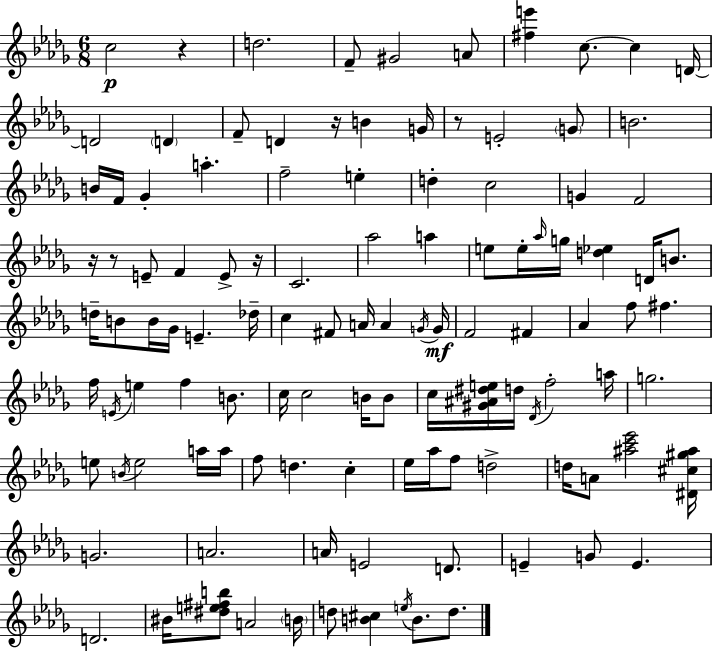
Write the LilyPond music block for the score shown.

{
  \clef treble
  \numericTimeSignature
  \time 6/8
  \key bes \minor
  c''2\p r4 | d''2. | f'8-- gis'2 a'8 | <fis'' e'''>4 c''8.~ c''4 d'16~ | \break d'2 \parenthesize d'4 | f'8-- d'4 r16 b'4 g'16 | r8 e'2-. \parenthesize g'8 | b'2. | \break b'16 f'16 ges'4-. a''4.-. | f''2-- e''4-. | d''4-. c''2 | g'4 f'2 | \break r16 r8 e'8-- f'4 e'8-> r16 | c'2. | aes''2 a''4 | e''8 e''16-. \grace { aes''16 } g''16 <d'' ees''>4 d'16 b'8. | \break d''16-- b'8 b'16 ges'16 e'4.-- des''16-- | c''4 fis'8 a'16 a'4 \acciaccatura { g'16 }\mf g'16 | f'2 fis'4 | aes'4 f''8 fis''4. | \break f''16 \acciaccatura { e'16 } e''4 f''4 b'8. | c''16 c''2 b'16 b'8 | c''16 <gis' ais' dis'' e''>16 d''16 \acciaccatura { des'16 } f''2-. a''16 | g''2. | \break e''8 \acciaccatura { b'16 } e''2 a''16 a''16 | f''8 d''4. c''4-. | ees''16 aes''16 f''8 d''2-> | d''16 a'8 <ais'' c''' ees'''>2 <dis' cis'' gis'' ais''>16 | \break g'2. | a'2. | a'16 e'2 d'8. | e'4-- g'8 e'4. | \break d'2. | bis'16 <dis'' e'' fis'' b''>8 a'2 \parenthesize b'16 | d''8 <b' cis''>4 \acciaccatura { e''16 } b'8. d''8. | \bar "|."
}